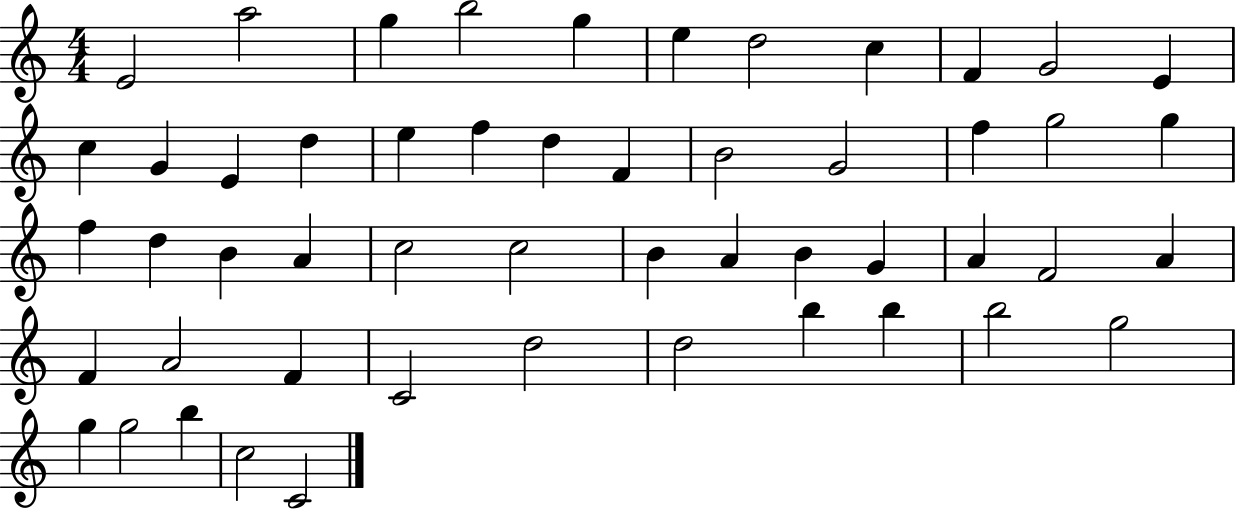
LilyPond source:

{
  \clef treble
  \numericTimeSignature
  \time 4/4
  \key c \major
  e'2 a''2 | g''4 b''2 g''4 | e''4 d''2 c''4 | f'4 g'2 e'4 | \break c''4 g'4 e'4 d''4 | e''4 f''4 d''4 f'4 | b'2 g'2 | f''4 g''2 g''4 | \break f''4 d''4 b'4 a'4 | c''2 c''2 | b'4 a'4 b'4 g'4 | a'4 f'2 a'4 | \break f'4 a'2 f'4 | c'2 d''2 | d''2 b''4 b''4 | b''2 g''2 | \break g''4 g''2 b''4 | c''2 c'2 | \bar "|."
}